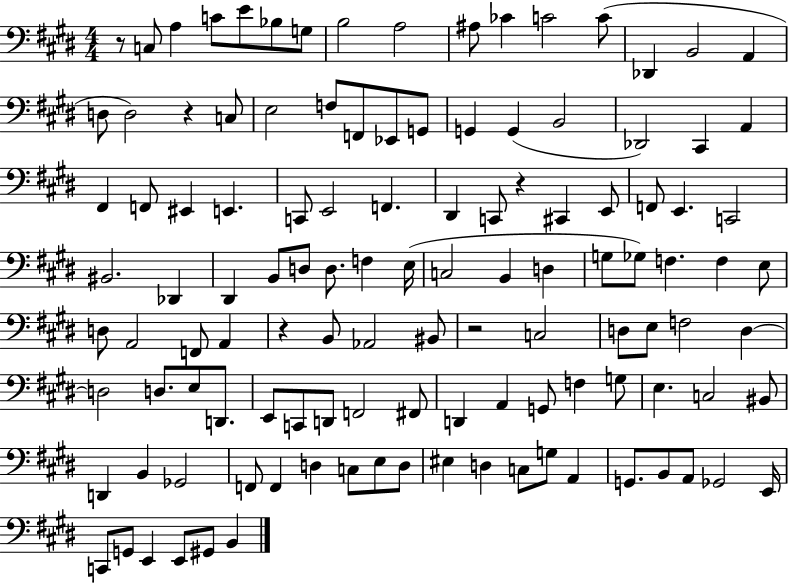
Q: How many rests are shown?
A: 5